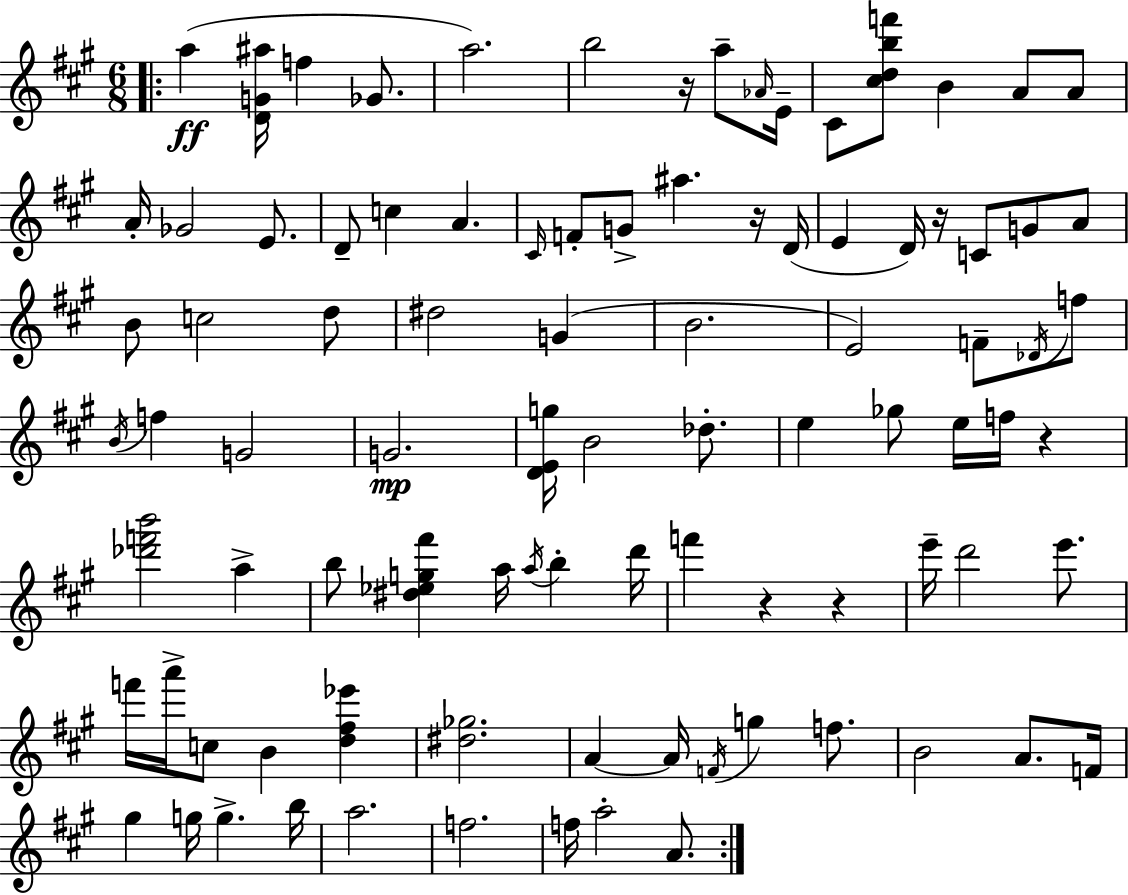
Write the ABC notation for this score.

X:1
T:
M:6/8
L:1/8
K:A
|: (!ff!a2 [D=G^a]/2 =f2 _G3/2 | a6) | b4 z/2 !tenuto!a {_A/2} !tenuto!E/2 | C [cdb=f'] B2 A A |
.A/2 _G4 E3/2 | !tenuto!D =c2 A3 | {C/2} .=F !accent!=G ^a3 z/2 (D/2 | E2 D/2) z/2 =C =G A |
B =c4 d | ^d4 (=G2 | B6 | E4) !tenuto!=F {/_D/2} =f |
{/B/2} =f2 =G4 | !mp!=G6 | [DE=g]/2 B4 ._d3/2 | e2 _g e/2 =f/2 z2 |
[_d'=f'b']4 !accent!a2 | b [^d_e=gf']2 a/2 {/a/2} .b2 =d'/2 | =f'2 z2 z2 | !tenuto!e'/2 d'4 e'3/2 |
=f'/2 !accent!a'/2 =c B2 [d^f_e']2 | [^d_g]6 | A2- A/2 {/=F/2} =g2 =f3/2 | B4 A3/2 =F/2 |
g2 =g/2 !accent!=g3 b/2 | a6 | =f6 | =f/2 .a4 A3/2 :|